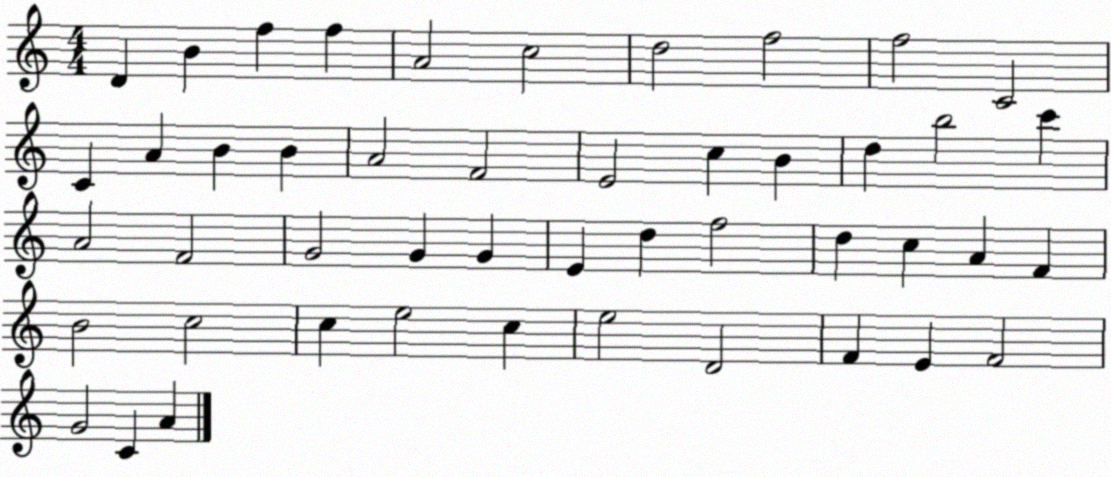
X:1
T:
M:4/4
L:1/8
K:C
D2 B2 f2 f2 | A4 c4 | d4 f4 | f4 C4 |
C2 A2 B2 B2 | A4 F4 | E4 c2 B2 | d2 b4 c'2 |
A4 F4 | G4 G2 G2 | E2 d2 f4 | d2 c2 A2 F2 |
B4 c4 | c2 e4 c2 | e4 D4 | F2 E2 F4 |
G4 C2 A2 |]